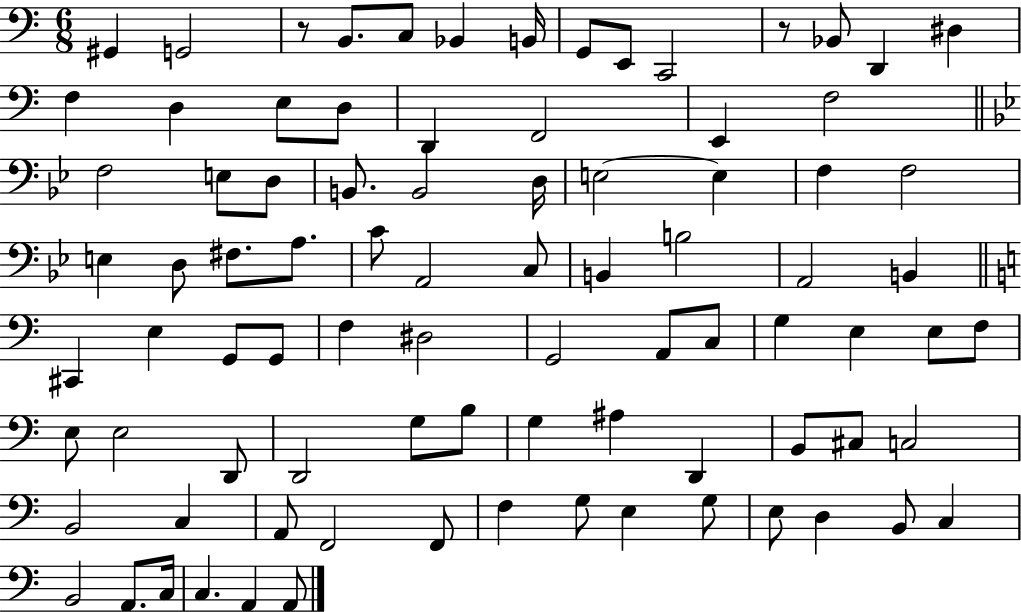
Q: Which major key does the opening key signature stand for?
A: C major